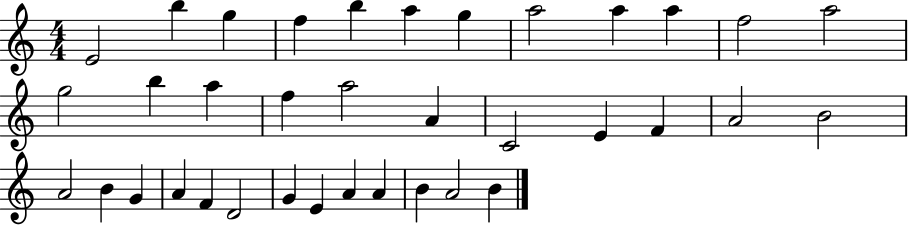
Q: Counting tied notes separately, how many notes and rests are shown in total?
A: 36